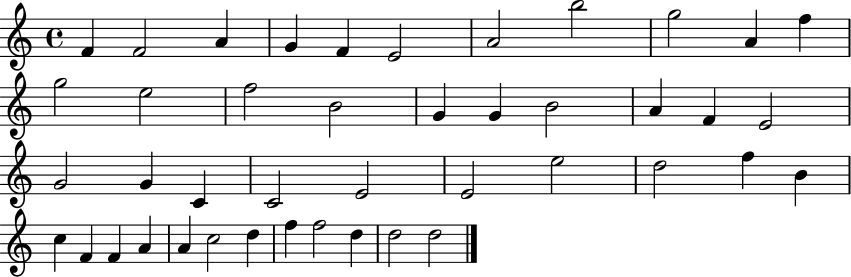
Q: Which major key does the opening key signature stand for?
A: C major